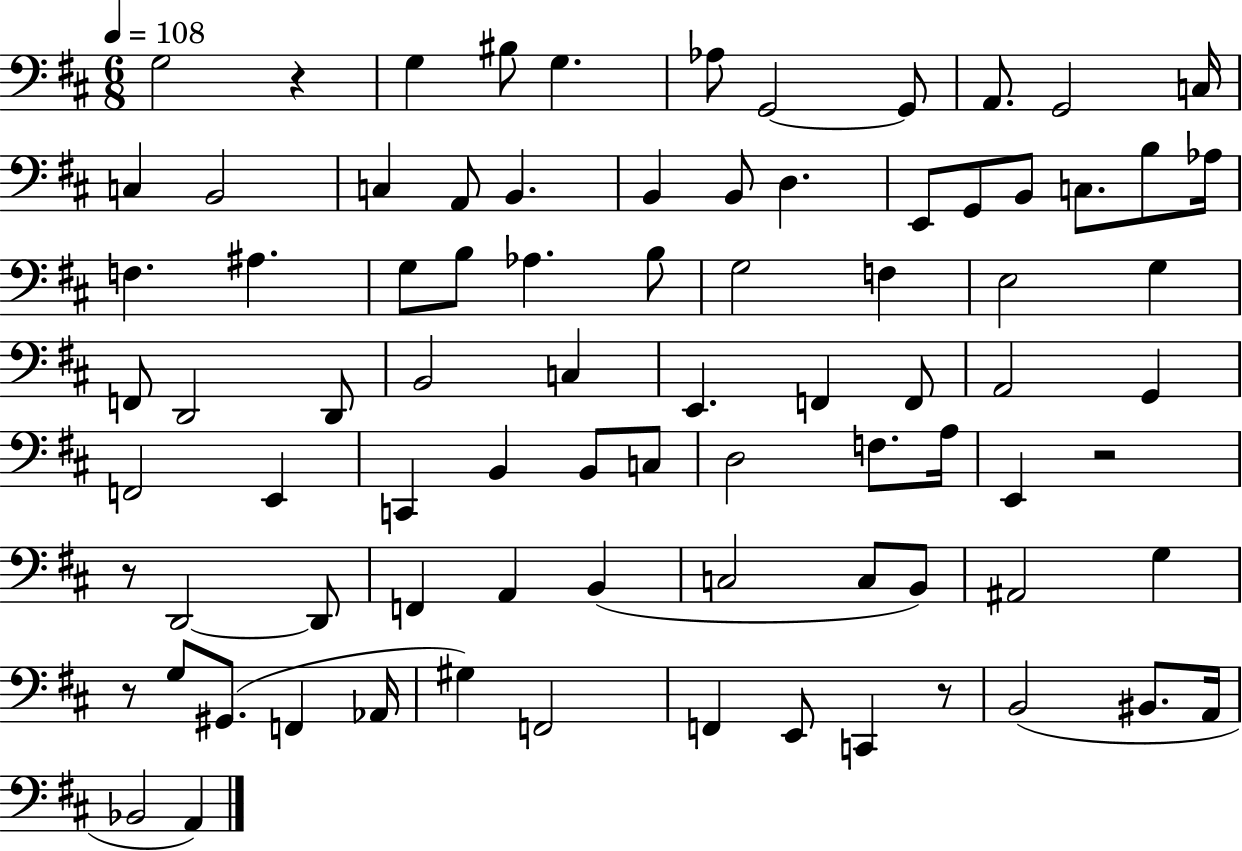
G3/h R/q G3/q B#3/e G3/q. Ab3/e G2/h G2/e A2/e. G2/h C3/s C3/q B2/h C3/q A2/e B2/q. B2/q B2/e D3/q. E2/e G2/e B2/e C3/e. B3/e Ab3/s F3/q. A#3/q. G3/e B3/e Ab3/q. B3/e G3/h F3/q E3/h G3/q F2/e D2/h D2/e B2/h C3/q E2/q. F2/q F2/e A2/h G2/q F2/h E2/q C2/q B2/q B2/e C3/e D3/h F3/e. A3/s E2/q R/h R/e D2/h D2/e F2/q A2/q B2/q C3/h C3/e B2/e A#2/h G3/q R/e G3/e G#2/e. F2/q Ab2/s G#3/q F2/h F2/q E2/e C2/q R/e B2/h B#2/e. A2/s Bb2/h A2/q